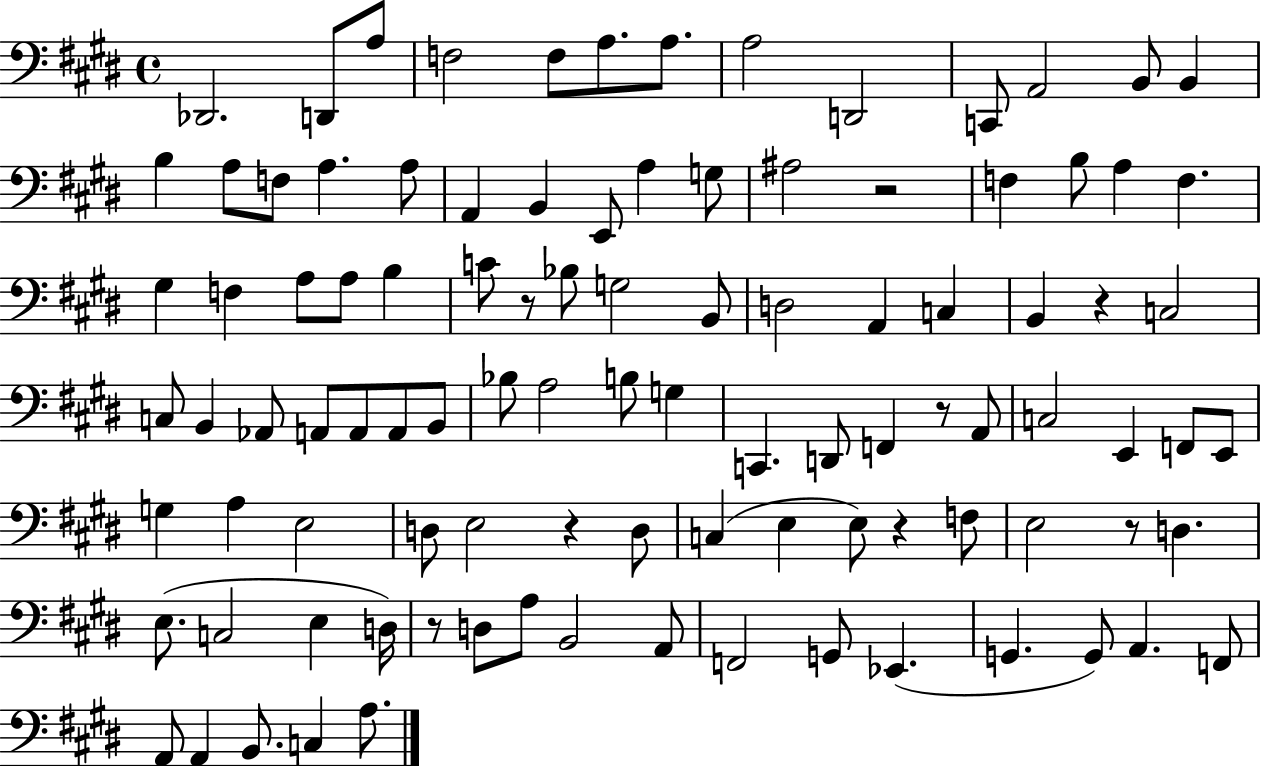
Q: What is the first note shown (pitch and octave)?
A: Db2